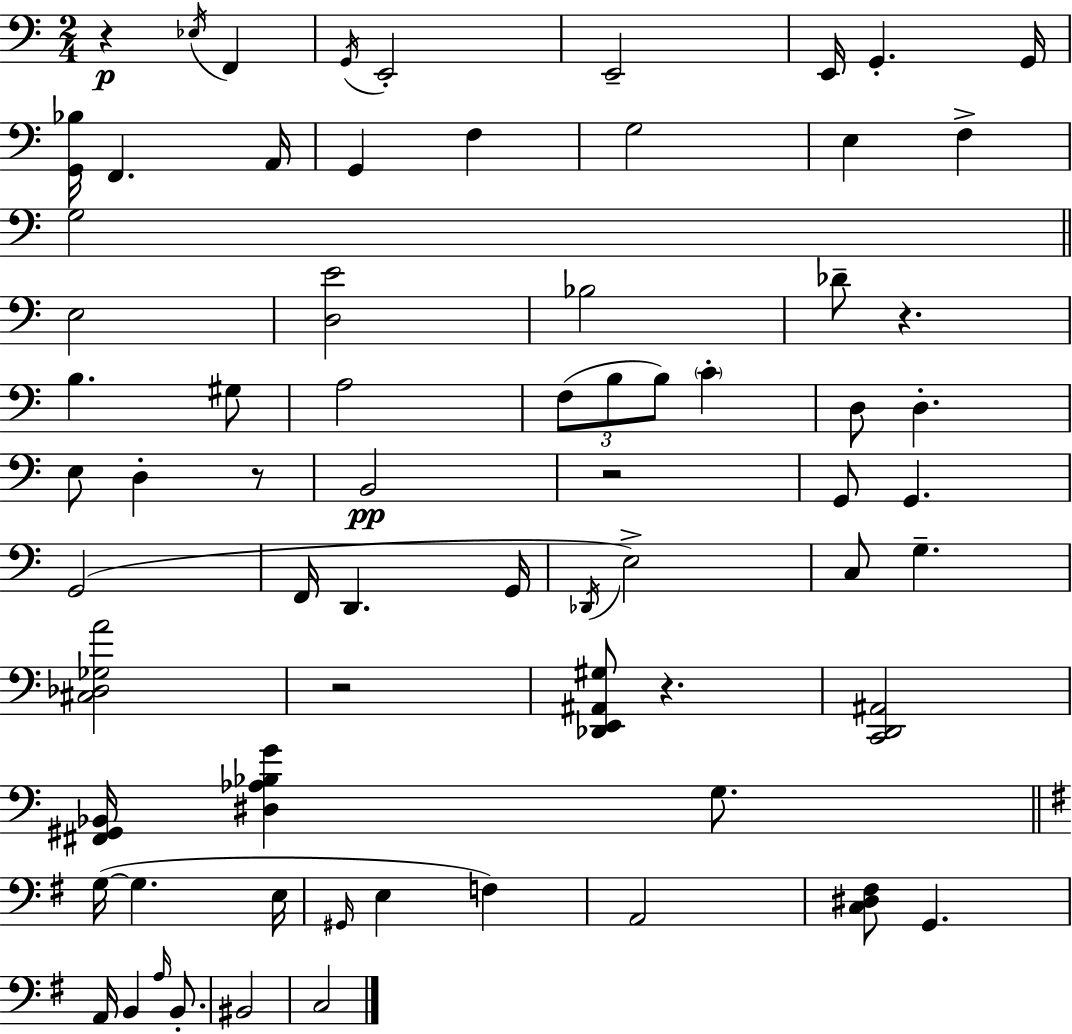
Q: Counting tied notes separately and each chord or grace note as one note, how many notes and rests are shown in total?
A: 70